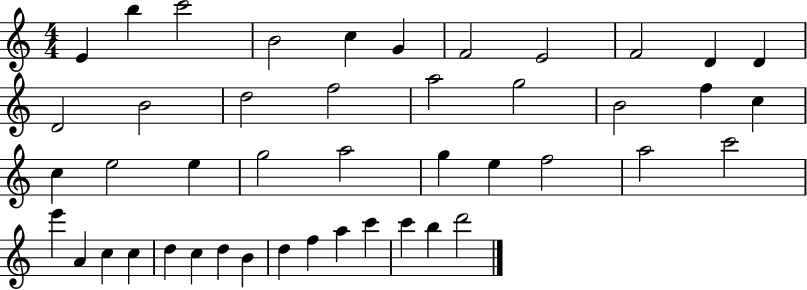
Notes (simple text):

E4/q B5/q C6/h B4/h C5/q G4/q F4/h E4/h F4/h D4/q D4/q D4/h B4/h D5/h F5/h A5/h G5/h B4/h F5/q C5/q C5/q E5/h E5/q G5/h A5/h G5/q E5/q F5/h A5/h C6/h E6/q A4/q C5/q C5/q D5/q C5/q D5/q B4/q D5/q F5/q A5/q C6/q C6/q B5/q D6/h